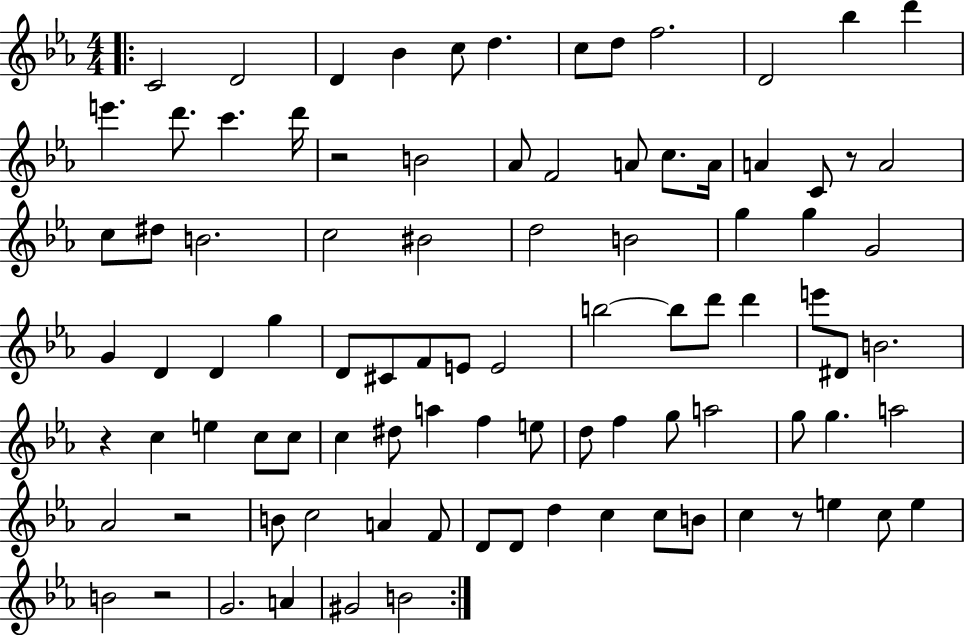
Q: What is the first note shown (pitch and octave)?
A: C4